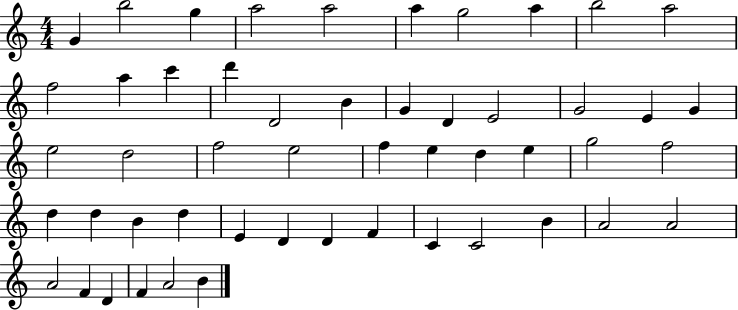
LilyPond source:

{
  \clef treble
  \numericTimeSignature
  \time 4/4
  \key c \major
  g'4 b''2 g''4 | a''2 a''2 | a''4 g''2 a''4 | b''2 a''2 | \break f''2 a''4 c'''4 | d'''4 d'2 b'4 | g'4 d'4 e'2 | g'2 e'4 g'4 | \break e''2 d''2 | f''2 e''2 | f''4 e''4 d''4 e''4 | g''2 f''2 | \break d''4 d''4 b'4 d''4 | e'4 d'4 d'4 f'4 | c'4 c'2 b'4 | a'2 a'2 | \break a'2 f'4 d'4 | f'4 a'2 b'4 | \bar "|."
}